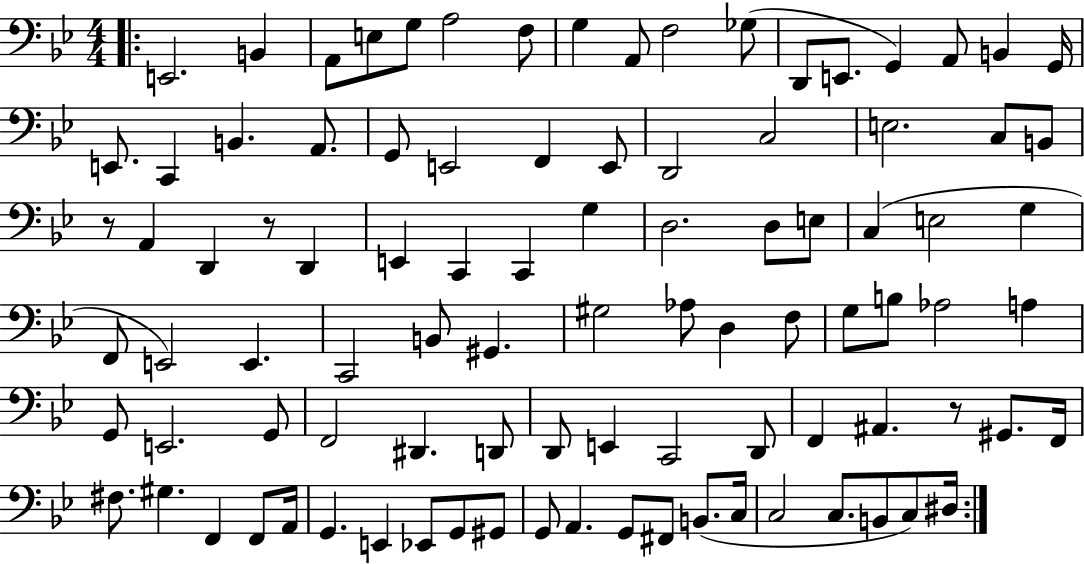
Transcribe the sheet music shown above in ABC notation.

X:1
T:
M:4/4
L:1/8
K:Bb clef=bass
|: =E,,6 =B,,2 | A,, =E, G, A,4 F, | G,2 A,, F,4 (_G, | D,, =E,,3/2 G,,2) A,, =B,,2 G,,/2 |
=E,,3/2 C,,2 =B,,3 A,,3/2 | G,, =E,,4 F,,2 =E,, | D,,4 C,4 | =E,6 C, =B,, |
z A,,2 D,,2 z D,,2 | =E,,2 C,,2 C,,2 G,2 | D,6 D, =E, | (C,2 =E,4 G,2 |
F,, =E,,4) =E,,3 | C,,4 =B,, ^G,,3 | ^G,4 _A, D,2 F, | G, =B, _A,4 =A,2 |
G,, =E,,6 G,, | F,,4 ^D,,3 =D,, | D,, =E,,2 C,,4 D,, | F,,2 ^A,,3 z ^G,,3/2 F,,/2 |
^F,3/2 ^G,3 =F,,2 =F,, A,,/2 | G,,3 =E,,2 _E,, G,, ^G,, | G,, A,,3 G,, ^F,, (=B,,3/2 C,/2 | C,4 C,3/2 =B,, C,) ^D,/2 :|